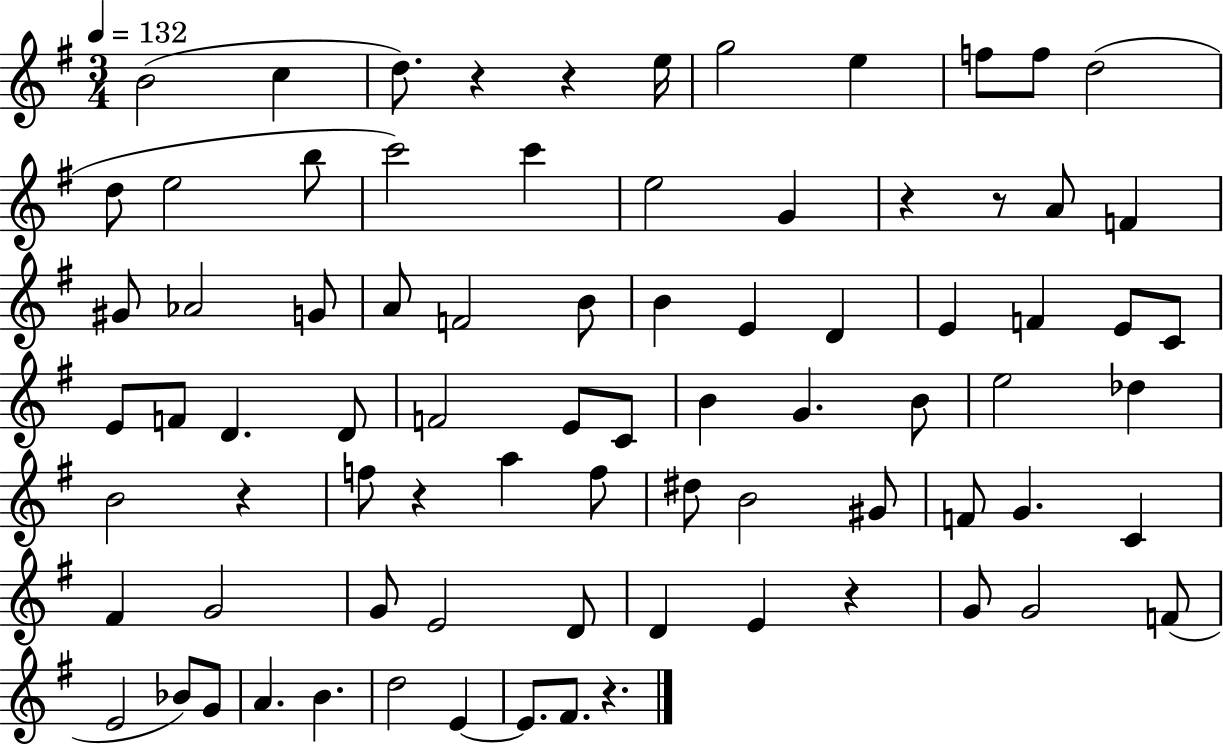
{
  \clef treble
  \numericTimeSignature
  \time 3/4
  \key g \major
  \tempo 4 = 132
  b'2( c''4 | d''8.) r4 r4 e''16 | g''2 e''4 | f''8 f''8 d''2( | \break d''8 e''2 b''8 | c'''2) c'''4 | e''2 g'4 | r4 r8 a'8 f'4 | \break gis'8 aes'2 g'8 | a'8 f'2 b'8 | b'4 e'4 d'4 | e'4 f'4 e'8 c'8 | \break e'8 f'8 d'4. d'8 | f'2 e'8 c'8 | b'4 g'4. b'8 | e''2 des''4 | \break b'2 r4 | f''8 r4 a''4 f''8 | dis''8 b'2 gis'8 | f'8 g'4. c'4 | \break fis'4 g'2 | g'8 e'2 d'8 | d'4 e'4 r4 | g'8 g'2 f'8( | \break e'2 bes'8) g'8 | a'4. b'4. | d''2 e'4~ | e'8. fis'8. r4. | \break \bar "|."
}